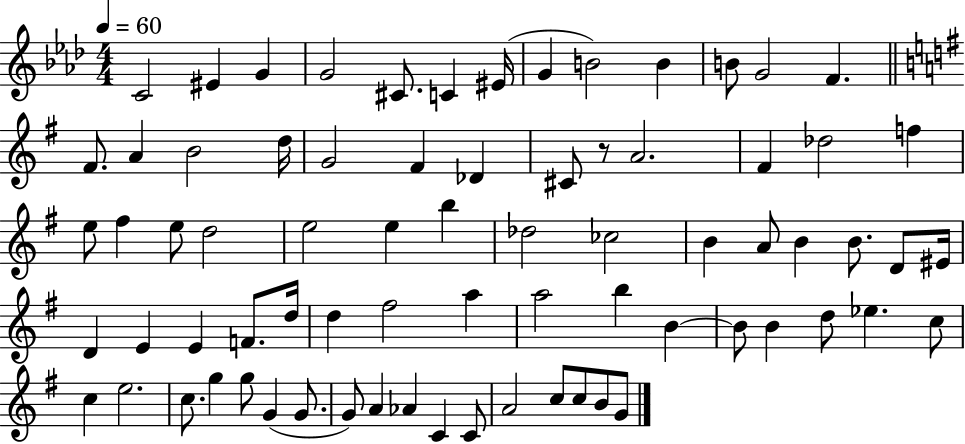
{
  \clef treble
  \numericTimeSignature
  \time 4/4
  \key aes \major
  \tempo 4 = 60
  c'2 eis'4 g'4 | g'2 cis'8. c'4 eis'16( | g'4 b'2) b'4 | b'8 g'2 f'4. | \break \bar "||" \break \key g \major fis'8. a'4 b'2 d''16 | g'2 fis'4 des'4 | cis'8 r8 a'2. | fis'4 des''2 f''4 | \break e''8 fis''4 e''8 d''2 | e''2 e''4 b''4 | des''2 ces''2 | b'4 a'8 b'4 b'8. d'8 eis'16 | \break d'4 e'4 e'4 f'8. d''16 | d''4 fis''2 a''4 | a''2 b''4 b'4~ | b'8 b'4 d''8 ees''4. c''8 | \break c''4 e''2. | c''8. g''4 g''8 g'4( g'8. | g'8) a'4 aes'4 c'4 c'8 | a'2 c''8 c''8 b'8 g'8 | \break \bar "|."
}